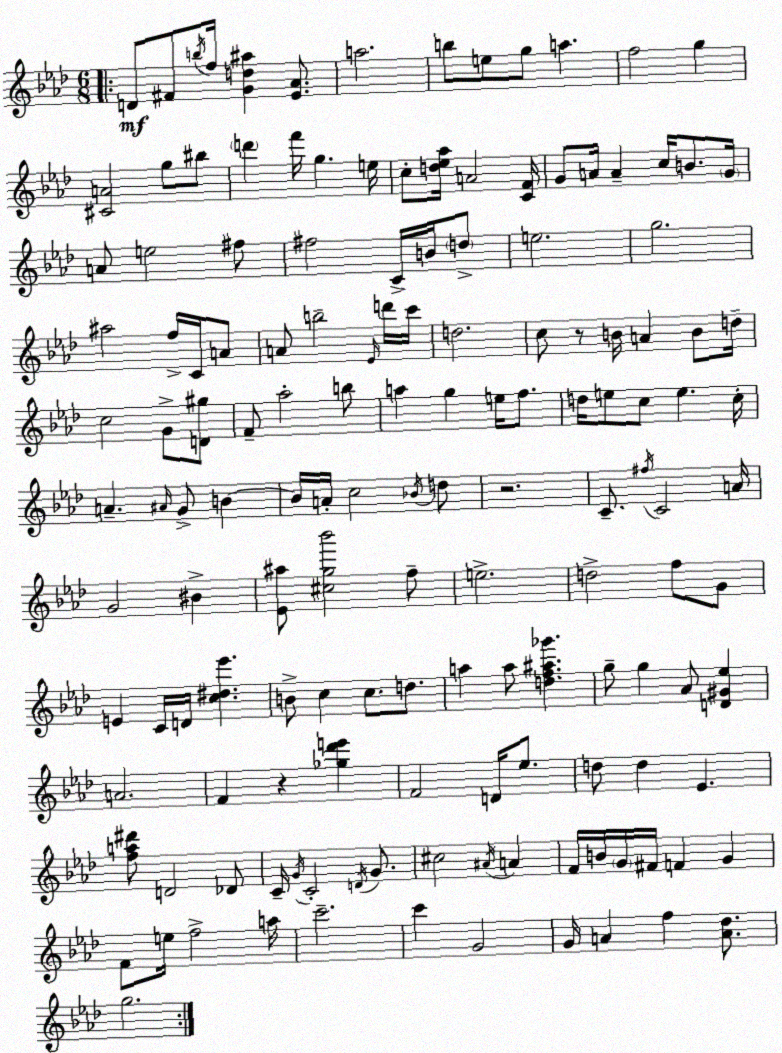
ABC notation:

X:1
T:
M:6/8
L:1/8
K:Ab
|: !mf!=D ^F {/=b/2} =f/2 [G=d^a]2 [E_A]3/2 | =a6 | =b =e g =a3 | f4 g2 |
[^C=A]4 g ^b | =d'2 f'/2 g3 =e/2 | .c [=dea]/2 =A4 [CF]/2 | G =A/2 !tenuto!=A2 c/2 =B3/2 G/2 |
=A =e4 ^f | ^f4 !accent!C/2 =B/2 !accent!=d | =e6 | g6 |
^a4 !accent!f/2 C/2 =A | =A !tenuto!=b4 {E/2} =d'/2 c'/2 | =d6 | c z =B/2 =A2 =B !tenuto!=d/2 |
c4 !accent!G [=D^g] | !tenuto!F .a4 =b | =a2 g2 =e/2 f3/2 | =d/2 =e c =e3 .c/2 |
!tenuto!=A3 {^A/2} !accent!G =B2- | =B/2 .=A/2 c4 {/_B/2} =d | z6 | !tenuto!C3/2 {/^f/2} C4 =A/2 |
G4 !accent!^B2 | [E^a] [^cgb']4 !tenuto!f | !accent!=e6 | !accent!=d4 f G |
=E2 C/2 =D/2 [c^d_e']3 | !accent!=B c2 c3/2 =d3/2 | =a2 =a [=df^a_g']3 | !tenuto!g g2 A [=D^Ge]2 |
=A6 | F2 z2 [_gd'=e']2 | F4 =D/2 e3/2 | =d =d2 E3 |
[f=a^d'] =D4 _D | !tenuto!C/2 {/G/2} .C4 {/=D/2} G3/2 | ^c4 {/^A/2} =A2 | F/2 =B/2 G/2 ^F/2 =F2 G2 |
F =e/2 !accent!f4 =a/2 | !tenuto!c'6 | c'2 G4 | G/2 =A2 f2 [=Ad]3/2 |
g6 :|